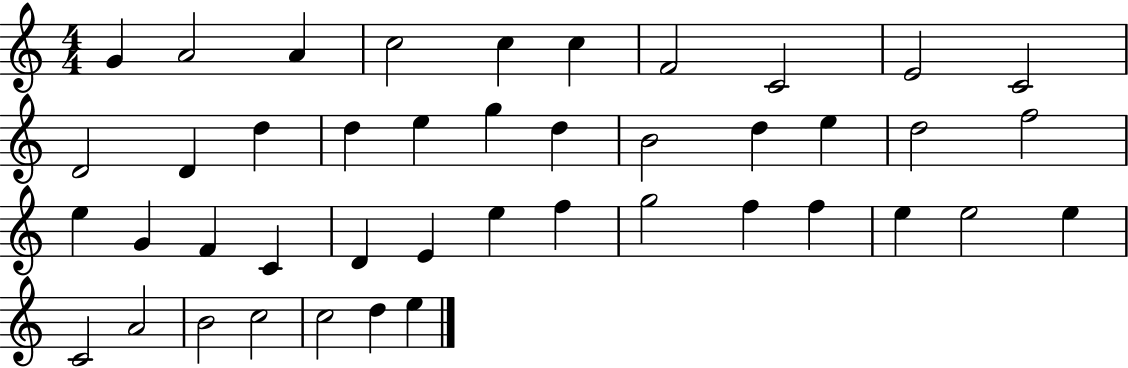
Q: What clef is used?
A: treble